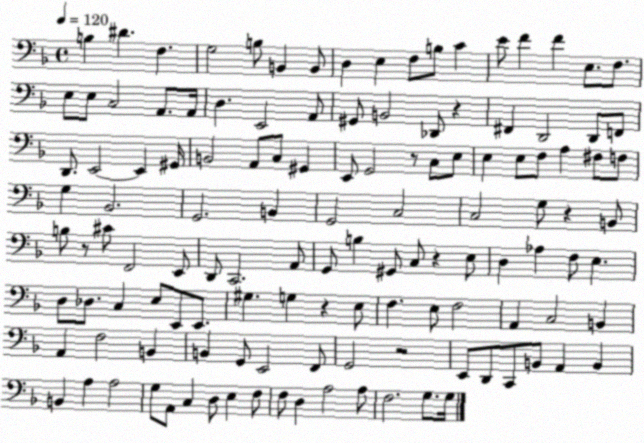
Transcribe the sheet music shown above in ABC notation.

X:1
T:
M:C
L:1/8
Q:1/4=120
K:F clef=bass
=B,2 ^D3 F,3 | G,4 =B, =B,,2 =B,, | D,2 E,2 F, =B, C2 | E F2 F2 E,3/2 F,3/2 |
E, E, C,4 A,,3/2 A,,/2 | D,3 E,,4 A,, | ^G,, =B,,4 _D,, z2 | ^F,,2 D,,4 D,, =F,, |
D,,3/2 E,,4- E,,2 ^G,,/2 | =B,,4 A,, C, ^G,,2 | E,, G,,4 z C, E, | E,2 E, F, A,2 ^F, =F, |
G,2 B,,6 | G,,6 =B,,2 | G,,4 C,4 | C,4 G, z2 =B,, |
=B, z ^C F,,4 E,, | D,, C,,6 A,, | G,, =B,2 ^G,, C, z2 E, | D,2 _A,2 F, E,3 |
D, _D,3/2 C,2 E, E,, E,,3/2 | ^G,3 =G,2 z2 E, | F,3 E, F,4 | A,,2 C,4 =B,,2 |
A,,2 F,4 =B,,2 | =B,,2 G,, E,,4 F,, | G,,4 z4 | E,, D,, C,, =B,, A,,2 =B,,2 |
=B,,2 A,2 A,4 | G, A,, C,2 D, E,2 F, | F, D,2 A,4 A, | F,6 G,3/2 G,/2 |]